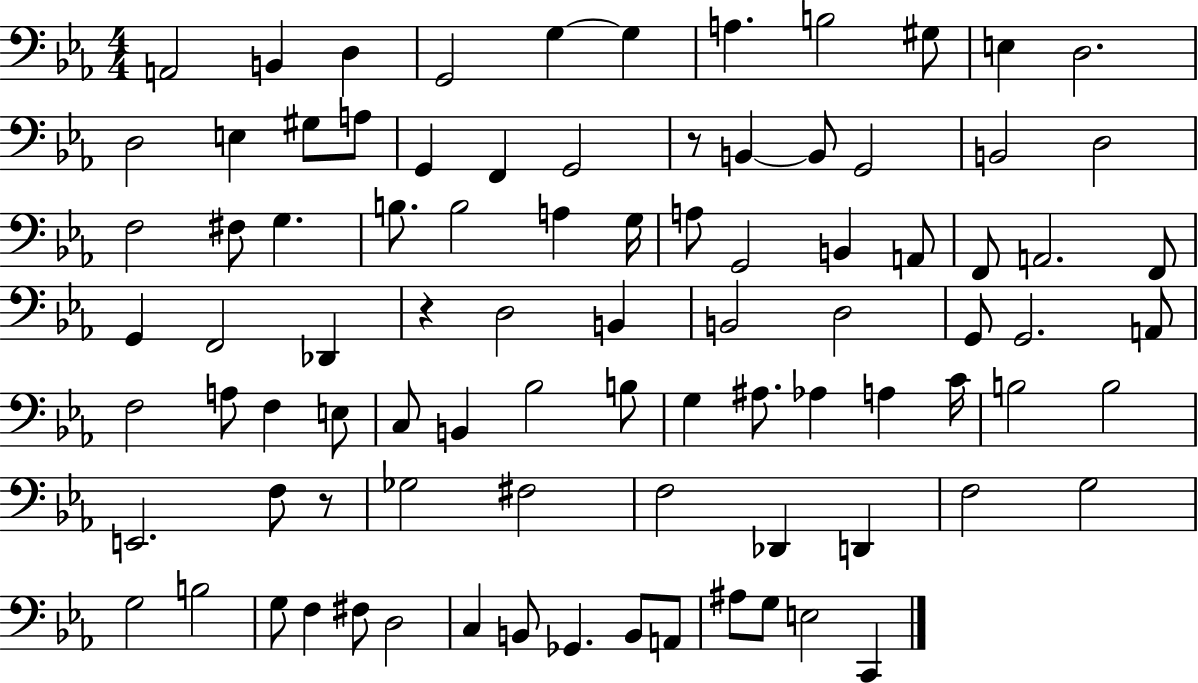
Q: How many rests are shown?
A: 3